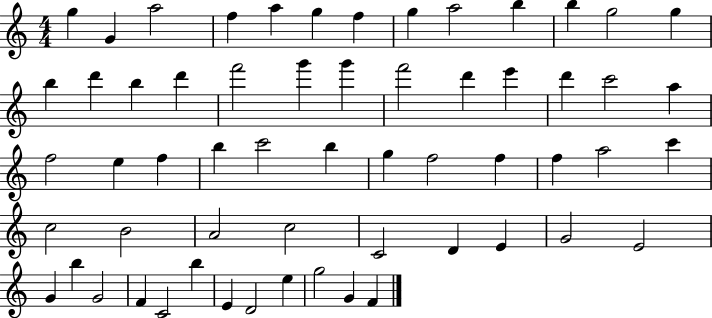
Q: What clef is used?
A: treble